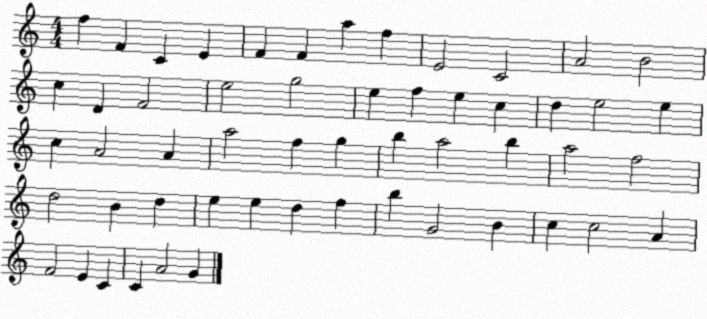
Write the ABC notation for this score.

X:1
T:
M:4/4
L:1/8
K:C
f2 F2 C2 E2 | F2 F2 a2 f2 | E4 C4 | A4 B4 |
c2 D2 F4 | e4 g4 | e2 f2 e2 c2 | d2 e4 e2 |
c2 A4 A2 | a4 f2 g2 | b2 a4 b2 | a4 f4 |
d4 B2 d2 | e2 e2 d2 f2 | b2 G4 B2 | c2 c4 A2 |
F4 E2 C2 | C2 A4 G2 |]